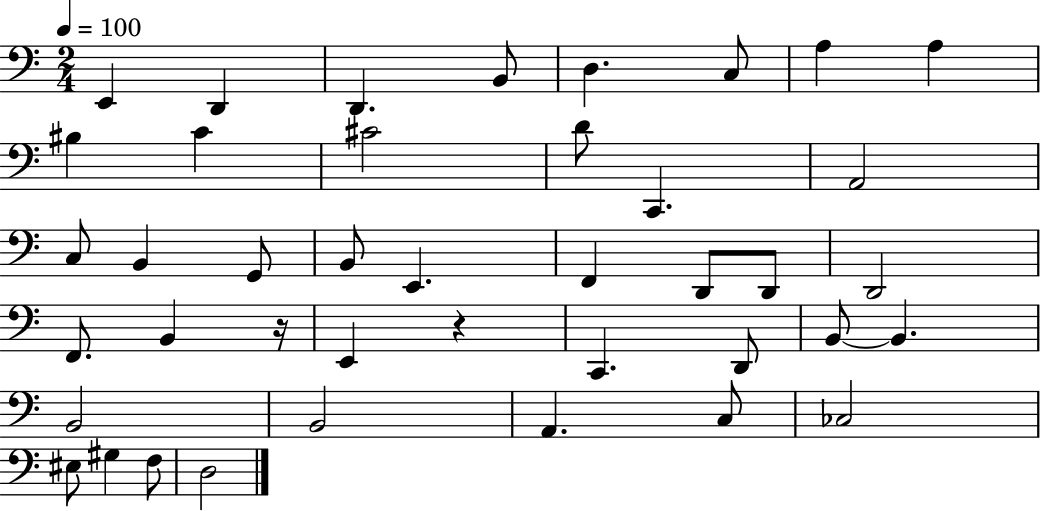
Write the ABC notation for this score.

X:1
T:
M:2/4
L:1/8
Q:1/4=100
K:C clef=bass
E,,2 D,,2 | D,,3 B,, | D,3 C, | A,2 A,2 |
^B,2 C2 | ^C4 | D C,,3 | A,,4 |
C, B,,2 G,, | B,, E,,3 | F,,2 D,, D,, | D,,4 |
F,,3/2 B,,2 z/2 | E,,2 z2 | C,,3 D,, | B,,- B,,3 |
B,,4 | B,,4 | A,,3 C, | _C,4 |
^E, ^G,2 F, | D,4 |]